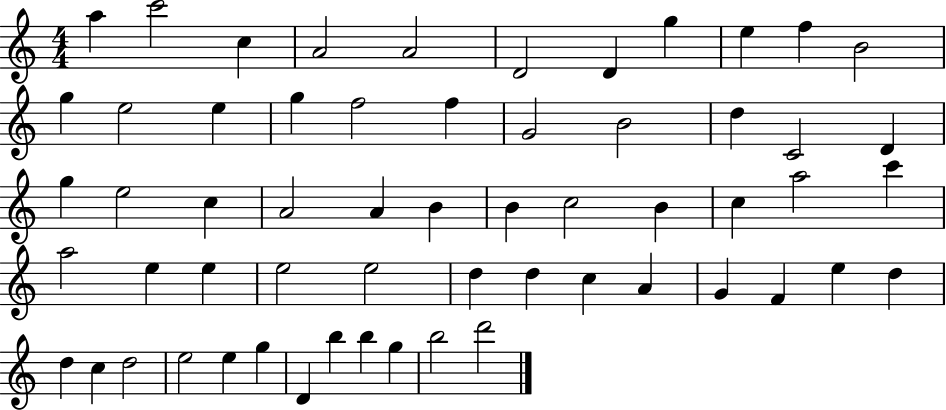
X:1
T:
M:4/4
L:1/8
K:C
a2 c'4 c2 | A4 A4 | D4 D2 g2 | e2 f2 B4 |
g2 e4 e2 | g2 f4 f2 | G4 B4 | d2 C4 D2 |
g2 e4 c2 | A4 A2 B2 | B2 c4 B2 | c2 a4 c'2 |
a4 e2 e2 | e4 e4 | d2 d2 c2 A2 | G2 F2 e2 d2 |
d2 c2 d4 | e4 e2 g2 | D2 b2 b2 g2 | b4 d'4 |]